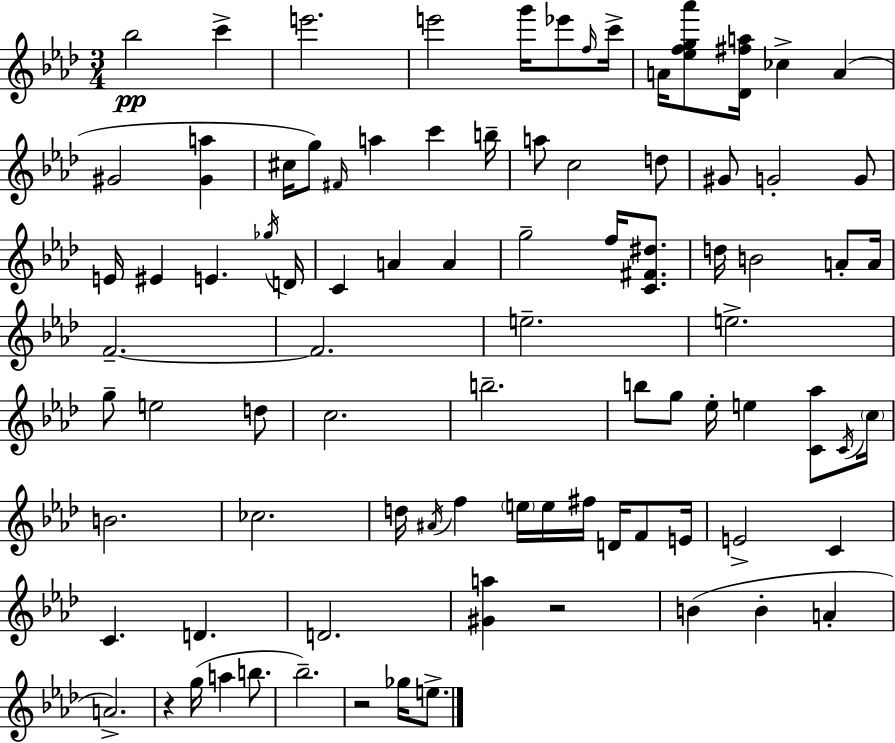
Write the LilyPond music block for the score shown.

{
  \clef treble
  \numericTimeSignature
  \time 3/4
  \key aes \major
  bes''2\pp c'''4-> | e'''2. | e'''2 g'''16 ees'''8 \grace { f''16 } c'''16-> | a'16 <ees'' f'' g'' aes'''>8 <des' fis'' a''>16 ces''4-> a'4( | \break gis'2 <gis' a''>4 | cis''16 g''8) \grace { fis'16 } a''4 c'''4 b''16-- | a''8 c''2 d''8 | gis'8 g'2-. g'8 | \break e'16 eis'4 e'4. \acciaccatura { ges''16 } d'16 | c'4 a'4 a'4 | g''2-- f''16 <c' fis' dis''>8. | d''16 b'2 a'8-. a'16 | \break f'2.--~ | f'2. | e''2.-- | e''2.-> | \break g''8-- e''2 d''8 | c''2. | b''2.-- | b''8 g''8 ees''16-. e''4 <c' aes''>8 \acciaccatura { c'16 } \parenthesize c''16 | \break b'2. | ces''2. | d''16 \acciaccatura { ais'16 } f''4 \parenthesize e''16 e''16 fis''16 d'16 f'8 e'16 | e'2-> c'4 | \break c'4. d'4. | d'2. | <gis' a''>4 r2 | b'4( b'4-. a'4-. | \break a'2.->) | r4 g''16( a''4 b''8. | bes''2.--) | r2 ges''16 e''8.-> | \break \bar "|."
}